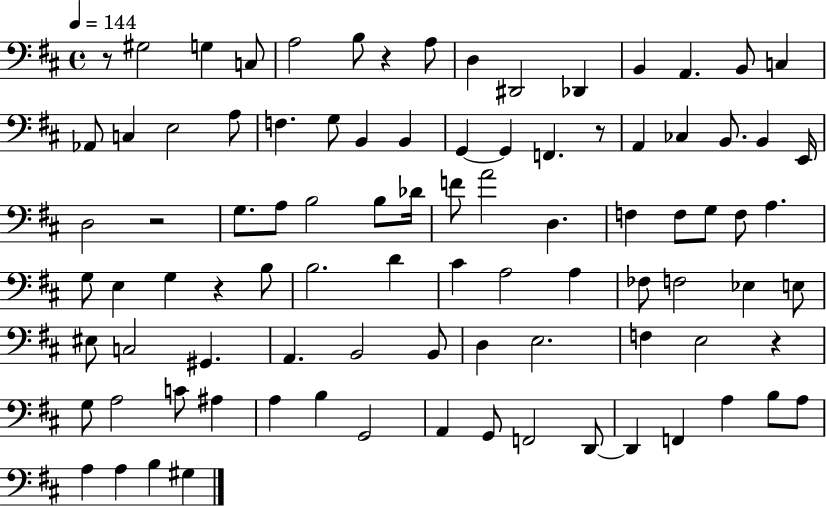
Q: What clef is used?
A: bass